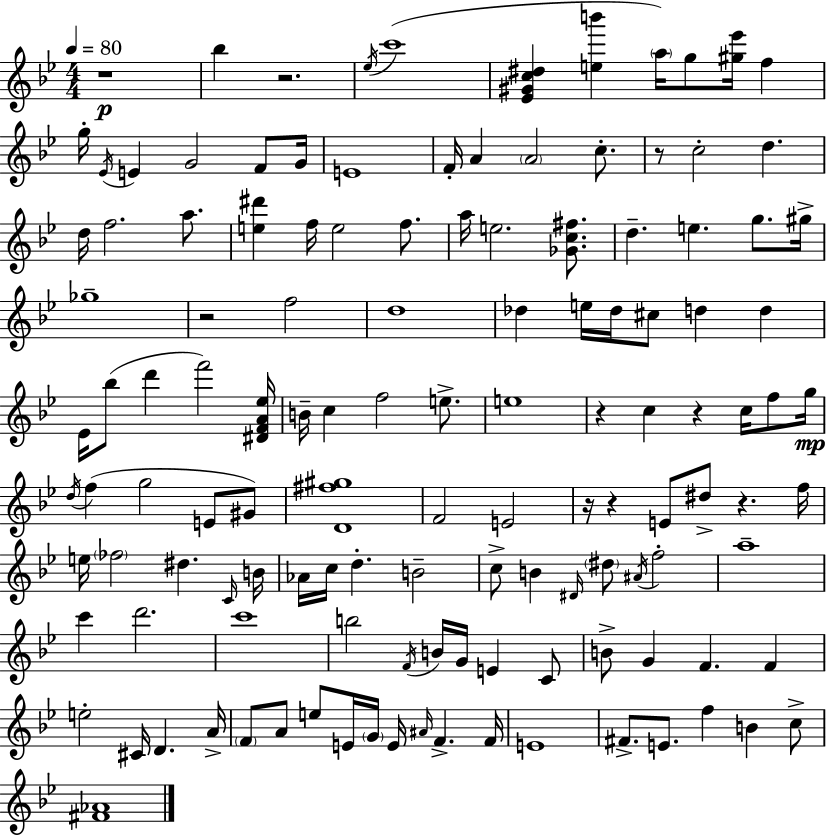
{
  \clef treble
  \numericTimeSignature
  \time 4/4
  \key bes \major
  \tempo 4 = 80
  r1\p | bes''4 r2. | \acciaccatura { ees''16 } c'''1( | <ees' gis' c'' dis''>4 <e'' b'''>4 \parenthesize a''16) g''8 <gis'' ees'''>16 f''4 | \break g''16-. \acciaccatura { ees'16 } e'4 g'2 f'8 g'16 | e'1 | f'16-. a'4 \parenthesize a'2 c''8.-. | r8 c''2-. d''4. | \break d''16 f''2. a''8. | <e'' dis'''>4 f''16 e''2 f''8. | a''16 e''2. <ges' c'' fis''>8. | d''4.-- e''4. g''8. gis''16-> | \break ges''1-- | r2 f''2 | d''1 | des''4 e''16 des''16 cis''8 d''4 d''4 | \break ees'16 bes''8( d'''4 f'''2) <dis' f' a' ees''>16 | b'16-- c''4 f''2 e''8.-> | e''1 | r4 c''4 r4 c''16 f''8 g''16\mp | \break \acciaccatura { d''16 }( f''4 g''2 e'8 gis'8) | <d' fis'' gis''>1 | f'2 e'2 | r16 r4 e'8 dis''8-> r4. f''16 | \break e''16 \parenthesize fes''2 dis''4. \grace { c'16 } b'16 | aes'16 c''16 d''4.-. b'2-- | c''8-> b'4 \grace { dis'16 } \parenthesize dis''8 \acciaccatura { ais'16 } f''2-. | a''1-- | \break c'''4 d'''2. | c'''1 | b''2 \acciaccatura { f'16 } b'16 g'16 e'4 c'8 | b'8-> g'4 f'4. f'4 | \break e''2-. cis'16 d'4. a'16-> | \parenthesize f'8 a'8 e''8 e'16 \parenthesize g'16 e'16 \grace { ais'16 } f'4.-> f'16 | e'1 | fis'8.-> e'8. f''4 b'4 c''8-> | \break <fis' aes'>1 | \bar "|."
}